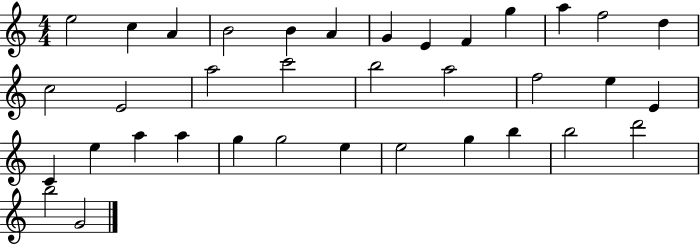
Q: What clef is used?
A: treble